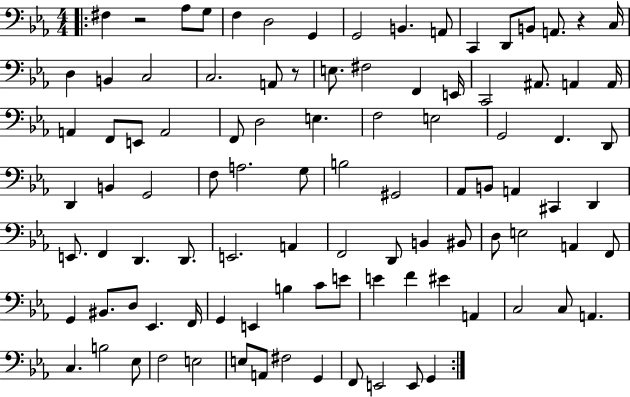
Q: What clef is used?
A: bass